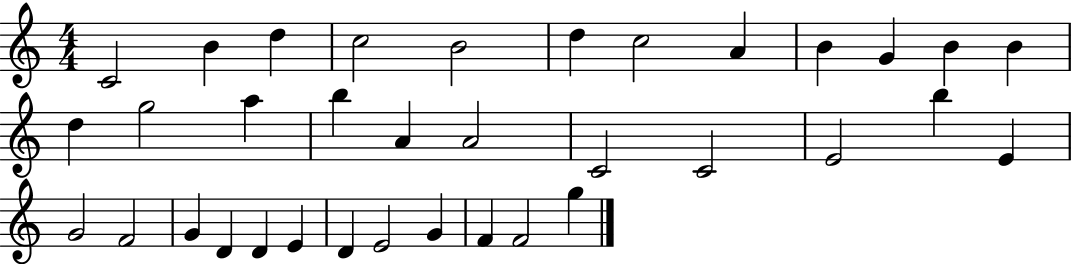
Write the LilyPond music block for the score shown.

{
  \clef treble
  \numericTimeSignature
  \time 4/4
  \key c \major
  c'2 b'4 d''4 | c''2 b'2 | d''4 c''2 a'4 | b'4 g'4 b'4 b'4 | \break d''4 g''2 a''4 | b''4 a'4 a'2 | c'2 c'2 | e'2 b''4 e'4 | \break g'2 f'2 | g'4 d'4 d'4 e'4 | d'4 e'2 g'4 | f'4 f'2 g''4 | \break \bar "|."
}